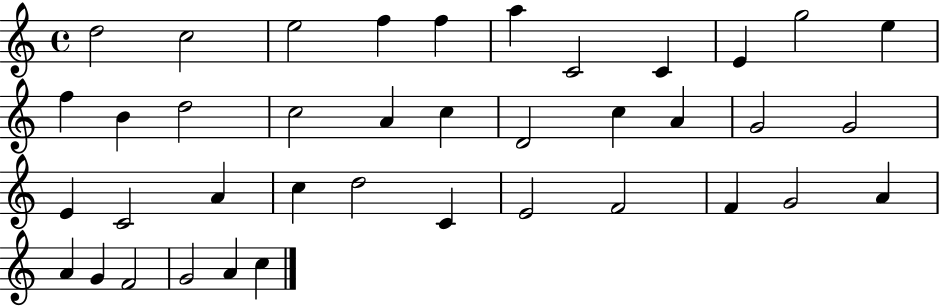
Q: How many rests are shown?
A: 0